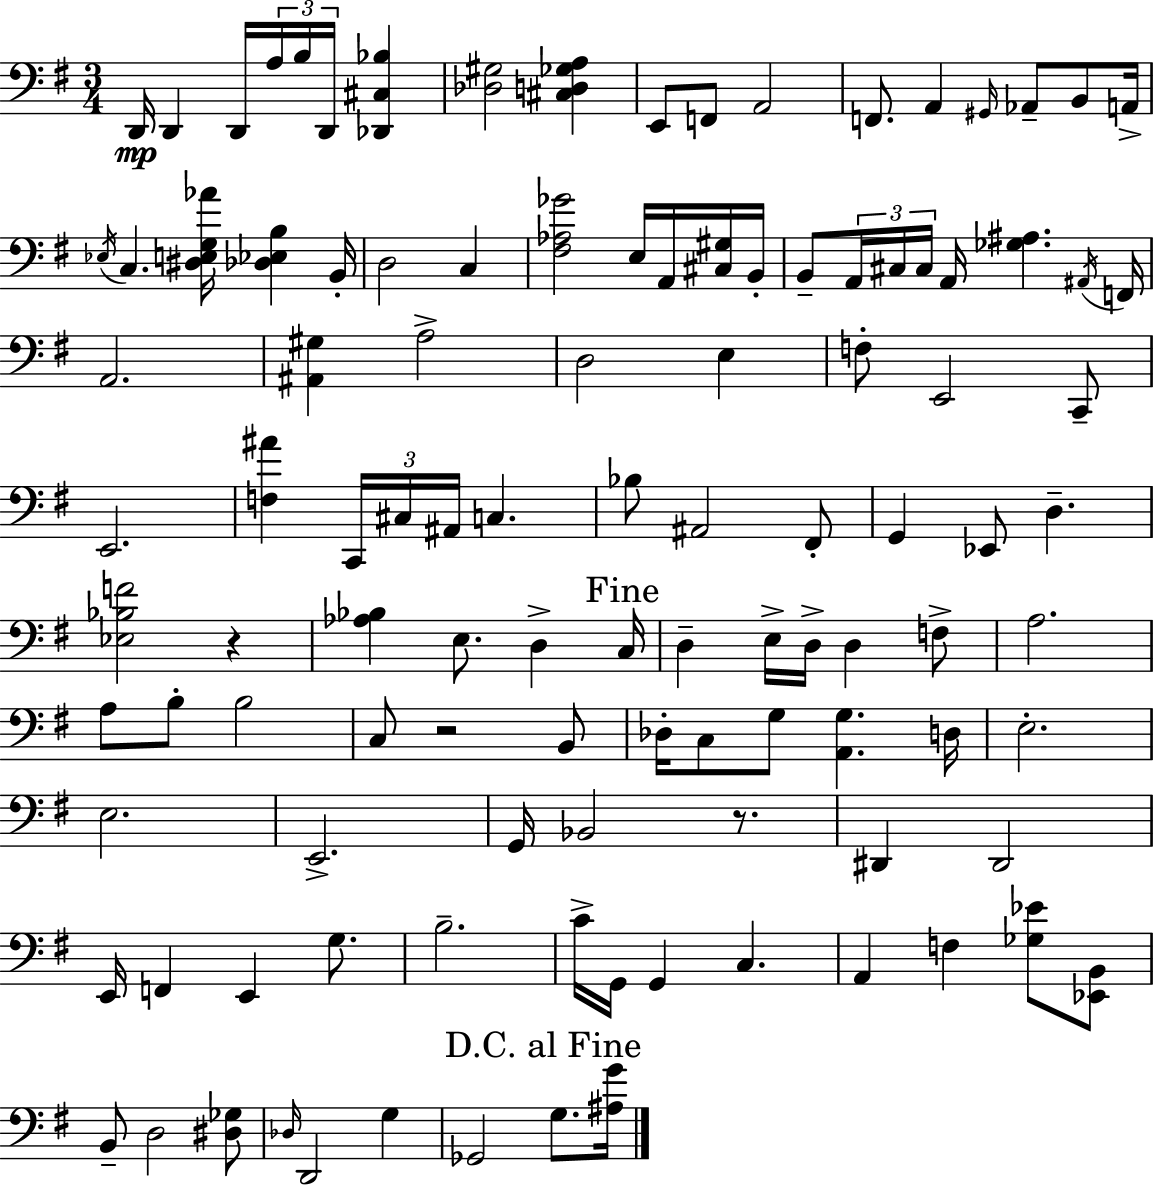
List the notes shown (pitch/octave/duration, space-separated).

D2/s D2/q D2/s 3(A3/s B3/s D2/s) [Db2,C#3,Bb3]/q [Db3,G#3]/h [C#3,D3,Gb3,A3]/q E2/e F2/e A2/h F2/e. A2/q {G#2/s} Ab2/e B2/e A2/s {Eb3/s} C3/q. [D#3,E3,G3,Ab4]/s [Db3,Eb3,B3]/q B2/s D3/h C3/q [F#3,Ab3,Gb4]/h E3/s A2/s [C#3,G#3]/s B2/s B2/e 3(A2/s C#3/s C#3/s) A2/s [Gb3,A#3]/q. {A#2/s} F2/s A2/h. [A#2,G#3]/q A3/h D3/h E3/q F3/e E2/h C2/e E2/h. [F3,A#4]/q 3(C2/s C#3/s A#2/s) C3/q. Bb3/e A#2/h F#2/e G2/q Eb2/e D3/q. [Eb3,Bb3,F4]/h R/q [Ab3,Bb3]/q E3/e. D3/q C3/s D3/q E3/s D3/s D3/q F3/e A3/h. A3/e B3/e B3/h C3/e R/h B2/e Db3/s C3/e G3/e [A2,G3]/q. D3/s E3/h. E3/h. E2/h. G2/s Bb2/h R/e. D#2/q D#2/h E2/s F2/q E2/q G3/e. B3/h. C4/s G2/s G2/q C3/q. A2/q F3/q [Gb3,Eb4]/e [Eb2,B2]/e B2/e D3/h [D#3,Gb3]/e {Db3/s} D2/h G3/q Gb2/h G3/e. [A#3,G4]/s